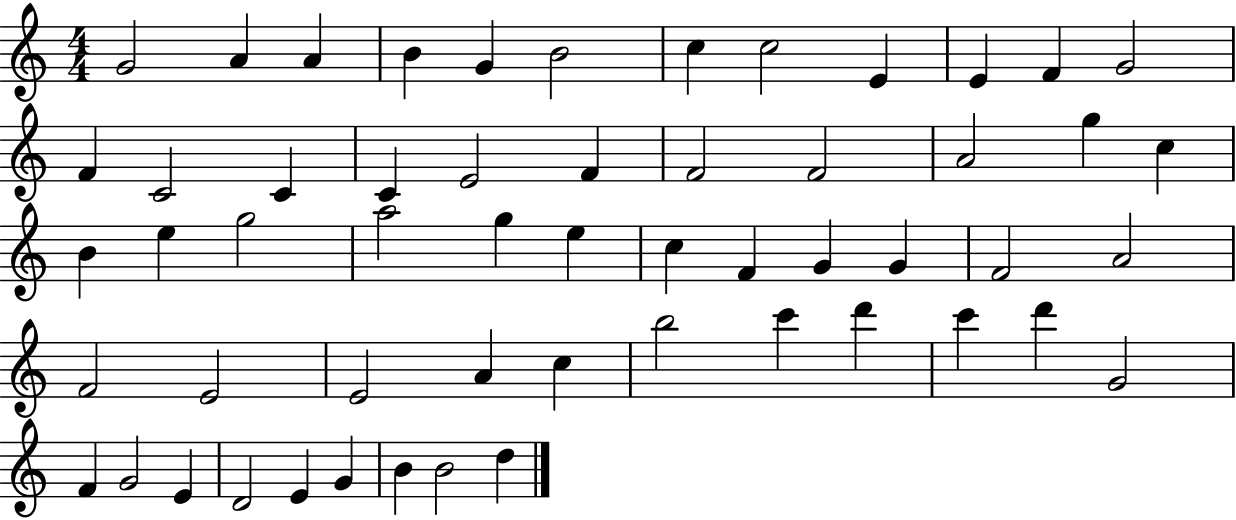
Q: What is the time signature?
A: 4/4